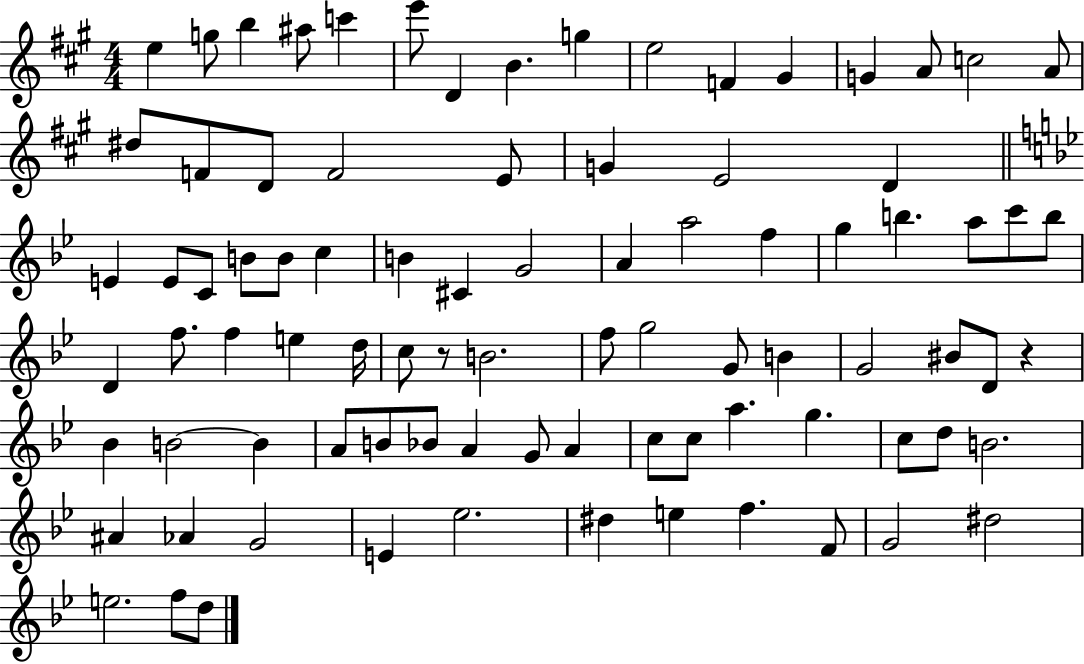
X:1
T:
M:4/4
L:1/8
K:A
e2 =g b2 ^a =c'2 | e' D2 B3 =g2 | e4 =F2 G2 | =G2 A =c4 A |
^d =F =D =F4 E | =G2 E4 D2 ||
K:Bb
=E2 =E C =B =B c2 | =B2 ^C2 G4 | A2 a4 f2 | g2 =b3 a c' =b |
D2 f3/2 f2 =e2 d/2 | c z =B6 | f g4 G =B2 | G4 ^B D z2 |
B2 =B4- =B2 | A =B _B A2 G A2 | c c a3 g3 | c d =B6 |
^A2 _A2 G4 | =E2 _e6 | ^d2 =e2 f3 F | G4 ^d4 |
=e6 f d |]